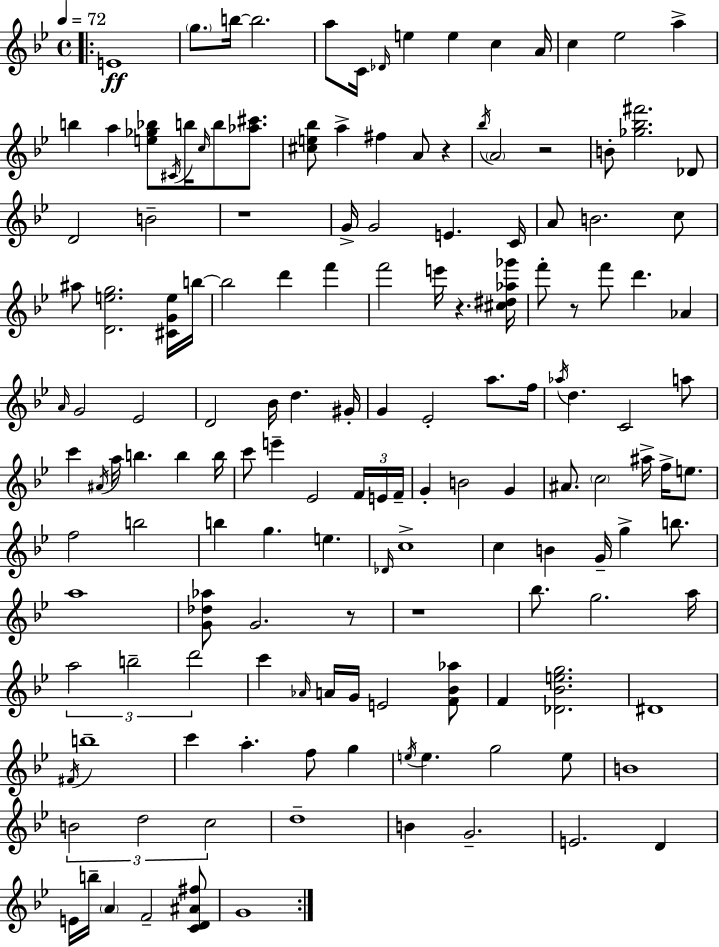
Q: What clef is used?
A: treble